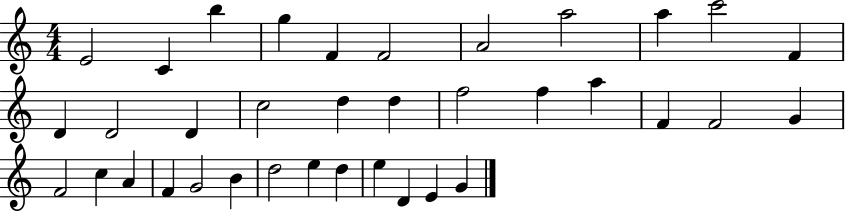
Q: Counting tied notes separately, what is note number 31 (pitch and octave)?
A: E5